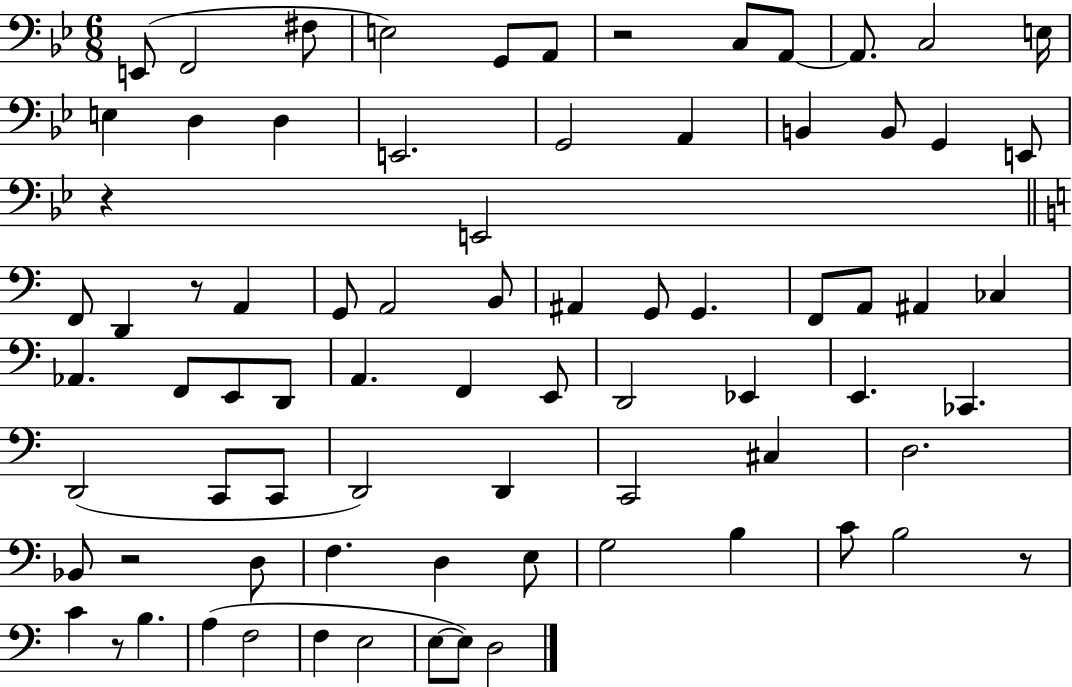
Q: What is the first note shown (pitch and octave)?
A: E2